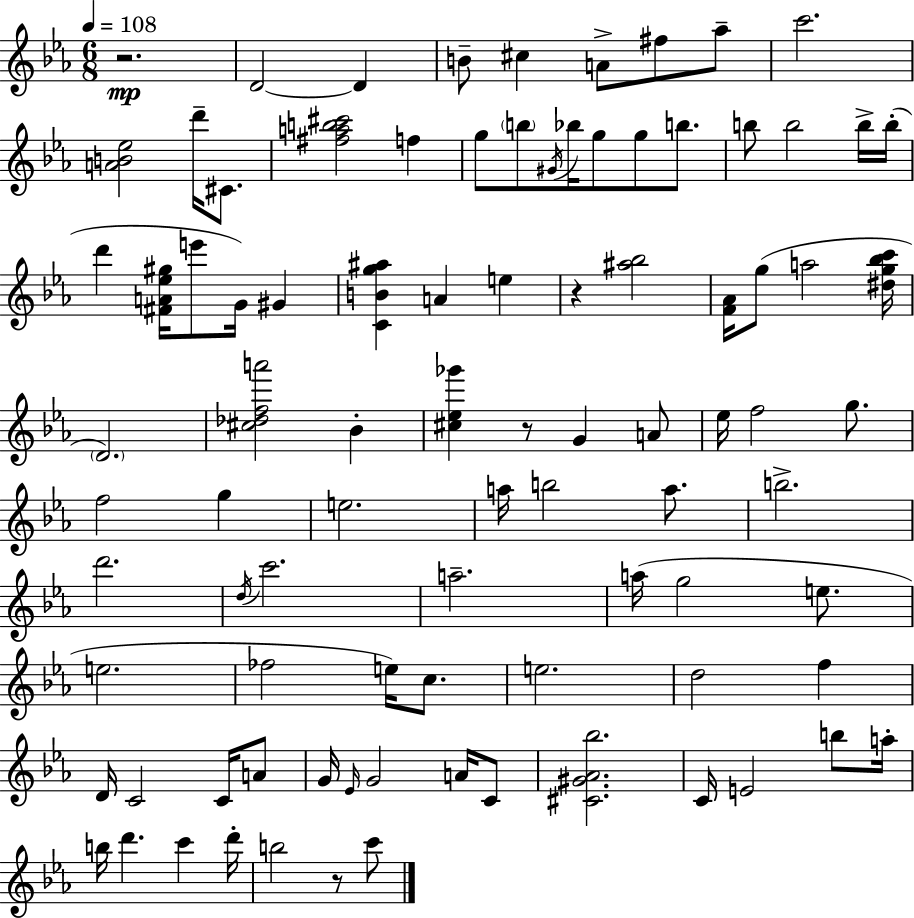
R/h. D4/h D4/q B4/e C#5/q A4/e F#5/e Ab5/e C6/h. [A4,B4,Eb5]/h D6/s C#4/e. [F#5,A5,B5,C#6]/h F5/q G5/e B5/e {G#4/s} Bb5/s G5/e G5/e B5/e. B5/e B5/h B5/s B5/s D6/q [F#4,A4,Eb5,G#5]/s E6/e G4/s G#4/q [C4,B4,G5,A#5]/q A4/q E5/q R/q [A#5,Bb5]/h [F4,Ab4]/s G5/e A5/h [D#5,G5,Bb5,C6]/s D4/h. [C#5,Db5,F5,A6]/h Bb4/q [C#5,Eb5,Gb6]/q R/e G4/q A4/e Eb5/s F5/h G5/e. F5/h G5/q E5/h. A5/s B5/h A5/e. B5/h. D6/h. {D5/s} C6/h. A5/h. A5/s G5/h E5/e. E5/h. Fb5/h E5/s C5/e. E5/h. D5/h F5/q D4/s C4/h C4/s A4/e G4/s {Eb4/s} G4/h A4/s C4/e [C#4,G#4,Ab4,Bb5]/h. C4/s E4/h B5/e A5/s B5/s D6/q. C6/q D6/s B5/h R/e C6/e